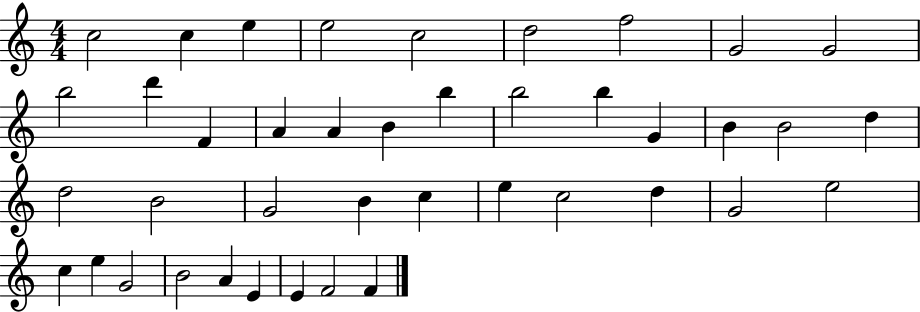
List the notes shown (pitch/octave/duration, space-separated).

C5/h C5/q E5/q E5/h C5/h D5/h F5/h G4/h G4/h B5/h D6/q F4/q A4/q A4/q B4/q B5/q B5/h B5/q G4/q B4/q B4/h D5/q D5/h B4/h G4/h B4/q C5/q E5/q C5/h D5/q G4/h E5/h C5/q E5/q G4/h B4/h A4/q E4/q E4/q F4/h F4/q